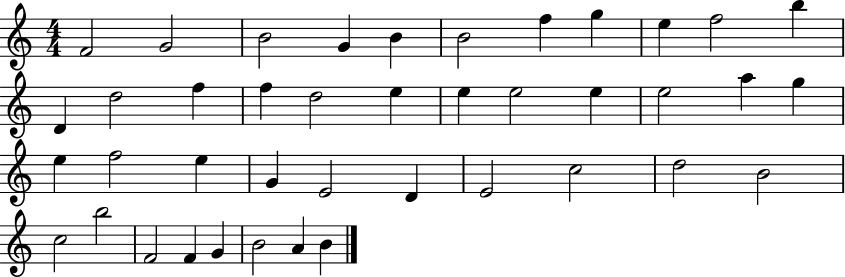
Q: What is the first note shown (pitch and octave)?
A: F4